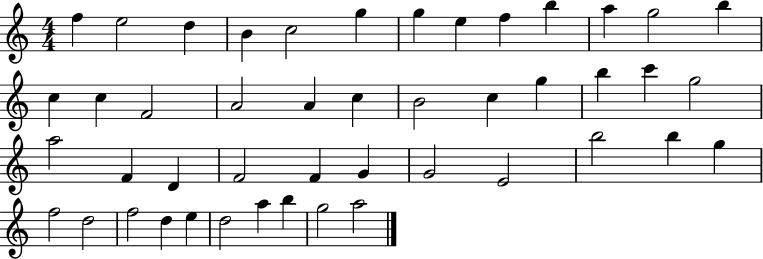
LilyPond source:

{
  \clef treble
  \numericTimeSignature
  \time 4/4
  \key c \major
  f''4 e''2 d''4 | b'4 c''2 g''4 | g''4 e''4 f''4 b''4 | a''4 g''2 b''4 | \break c''4 c''4 f'2 | a'2 a'4 c''4 | b'2 c''4 g''4 | b''4 c'''4 g''2 | \break a''2 f'4 d'4 | f'2 f'4 g'4 | g'2 e'2 | b''2 b''4 g''4 | \break f''2 d''2 | f''2 d''4 e''4 | d''2 a''4 b''4 | g''2 a''2 | \break \bar "|."
}